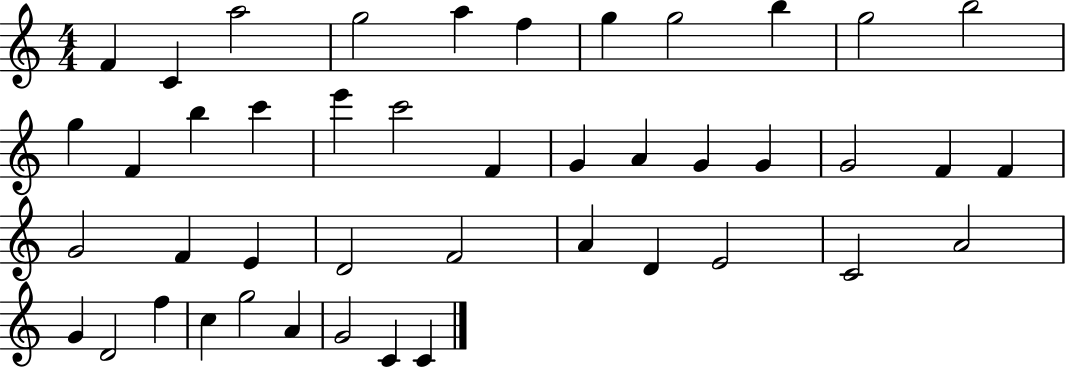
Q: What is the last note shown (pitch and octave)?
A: C4